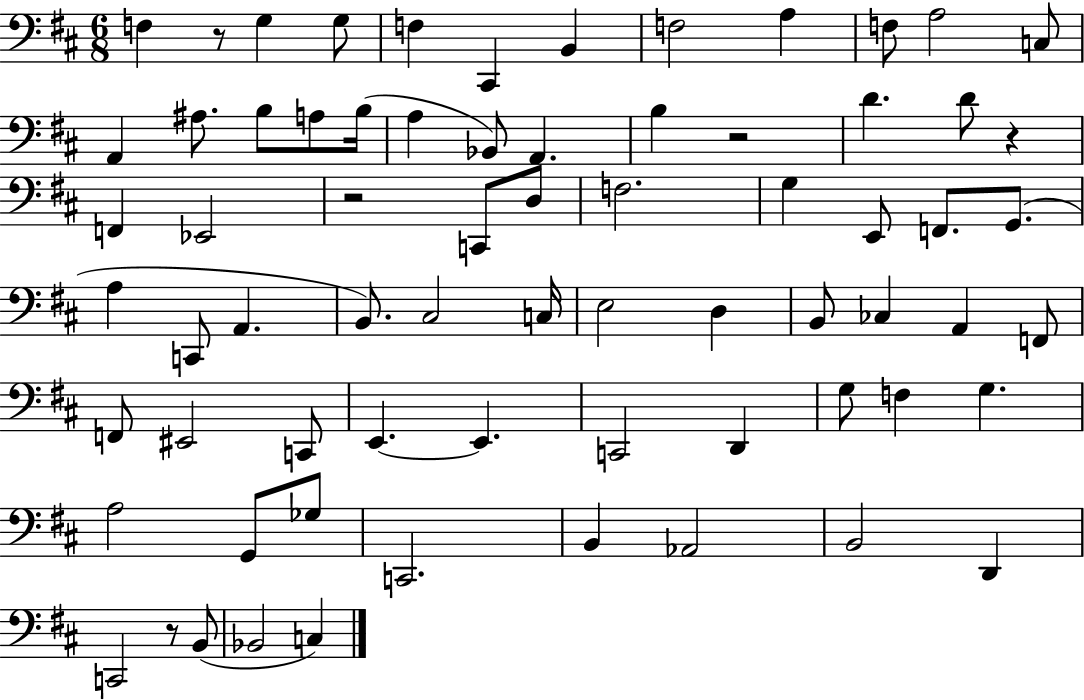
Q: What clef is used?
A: bass